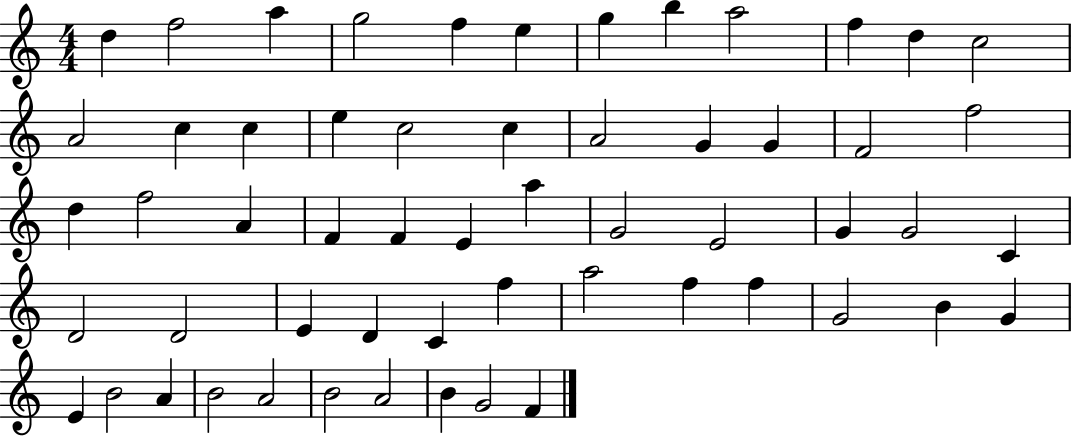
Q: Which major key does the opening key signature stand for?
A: C major